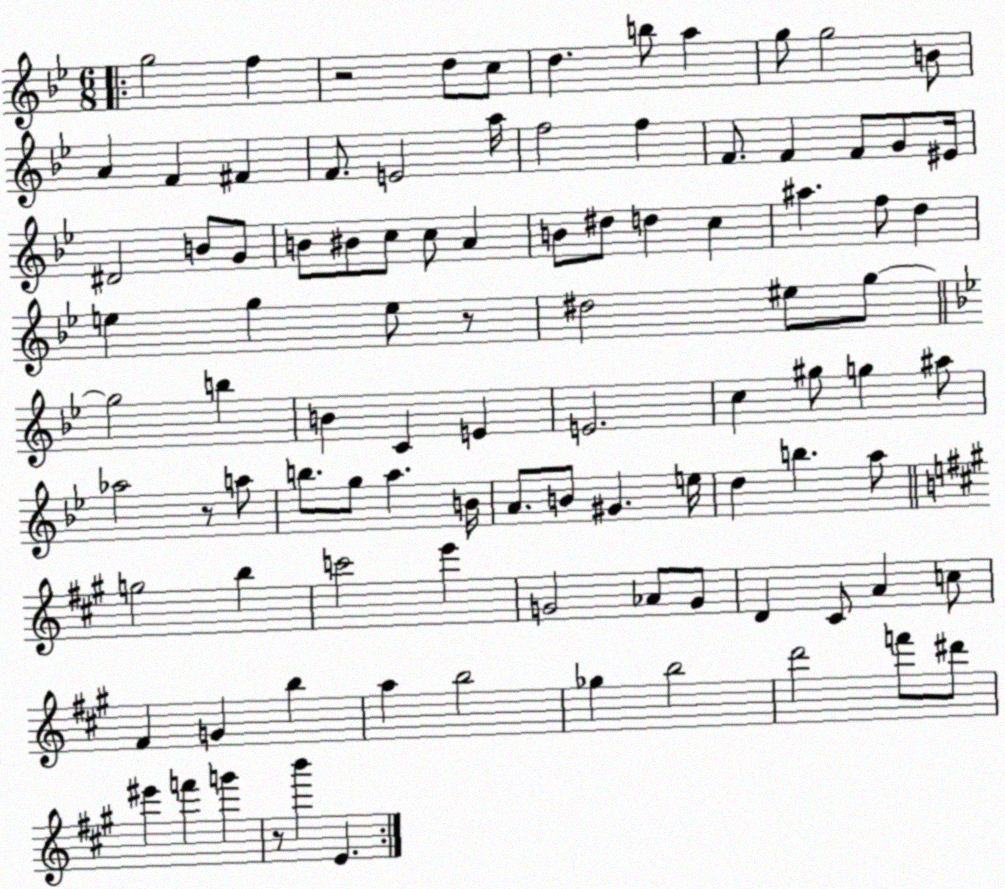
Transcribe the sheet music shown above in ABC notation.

X:1
T:
M:6/8
L:1/8
K:Bb
|: g4 f2 | z4 d c | d3 =b a2 | g g4 =B |
A2 F2 ^F2 | F3/2 =E4 a/2 | f4 f2 | F3/2 F2 F G ^E/2 |
^D4 =B G | =B ^B c c A2 | =B ^d =d2 c2 | ^a3 f d2 |
=e2 g2 =e z | ^d4 ^e g- ||
K:Gm
g4 =b2 | =B2 C2 =E2 | =E6 | c2 ^g =g2 ^a |
_a4 z =a | =b3/2 g a3 =B/2 | A3/2 =B ^G3 =e/2 | d2 =b3 a ||
K:A
=g4 b2 | =c'4 e'2 | =G4 _A =G | D2 C A2 =c |
F2 =G2 b2 | a2 b4 | _g2 b4 | d'4 =f' ^d' |
^e'2 =f'2 =g'2 | z b'2 E3 :|